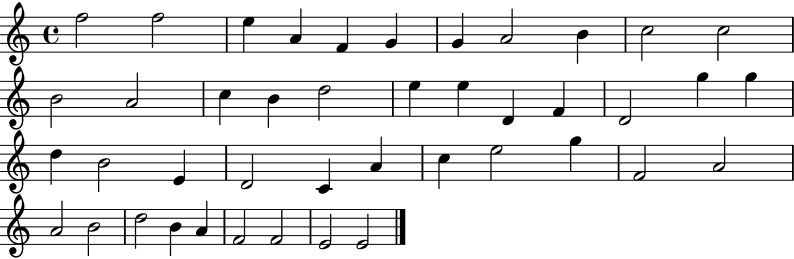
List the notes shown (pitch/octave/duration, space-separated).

F5/h F5/h E5/q A4/q F4/q G4/q G4/q A4/h B4/q C5/h C5/h B4/h A4/h C5/q B4/q D5/h E5/q E5/q D4/q F4/q D4/h G5/q G5/q D5/q B4/h E4/q D4/h C4/q A4/q C5/q E5/h G5/q F4/h A4/h A4/h B4/h D5/h B4/q A4/q F4/h F4/h E4/h E4/h